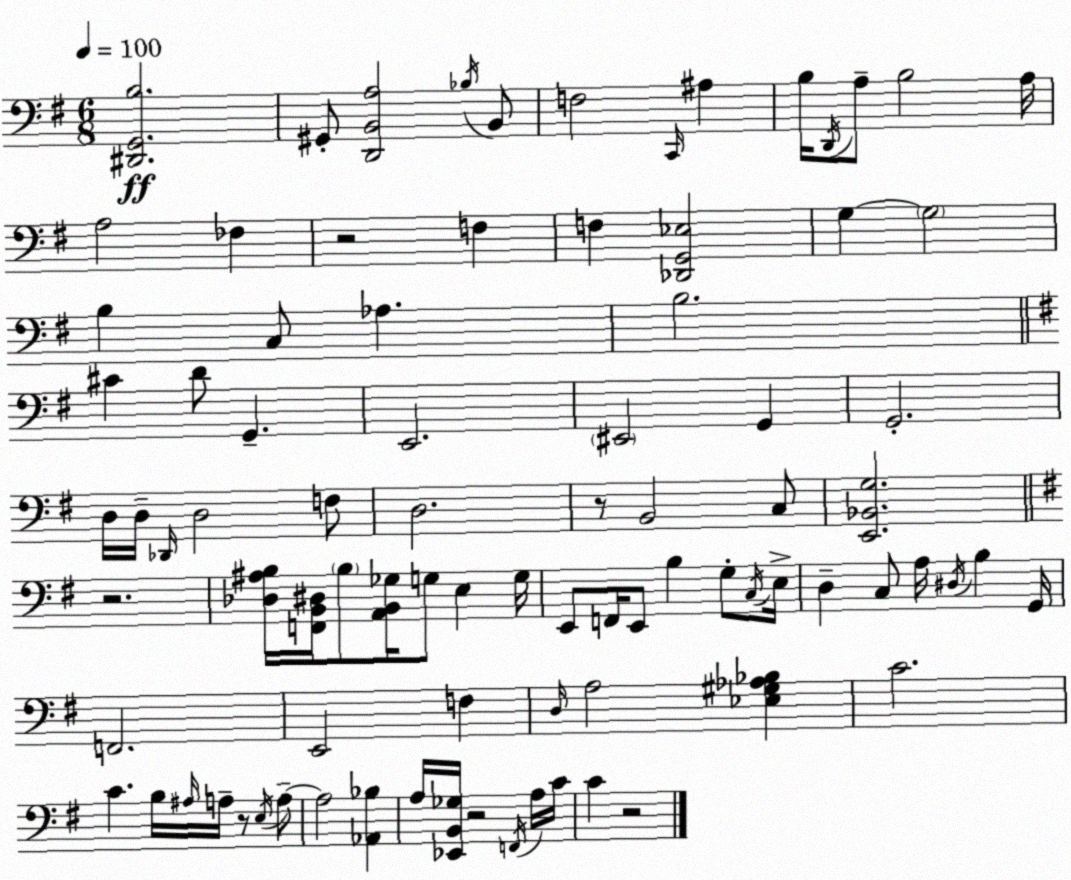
X:1
T:
M:6/8
L:1/8
Q:1/4=100
K:Em clef=bass
!ff![^D,,G,,B,]6 | .^G,, [D,,B,,A,]4 {/_B,/2} =B,, | =F,4 {C,,/2} ^A,2 | B,/2 {/D,,/2} !tenuto!A, B,4 A,/2 |
A,4 _F,2 | z4 =F,2 | =F,2 [_D,,G,,_E,]4 | G,2- G,4 |
B,2 C, _A,3 | B,6 ||
K:G clef=bass
^C2 D !tenuto!G,,3 | E,,6 | ^E,,4 G,,2 | .G,,6 |
D,/2 !tenuto!D,/2 {_D,,/2} =D,4 =F, | D,6 | z B,,4 C, | [E,,_B,,G,]6 ||
K:G clef=bass
z6 | [_D,^A,B,]/2 [=F,,B,,^D,]/2 B, [=A,,B,,_G,]/2 =G, E,2 =G,/2 | E,, =F,,/2 E,, B,2 .G, {/C,/2} !accent!E,/2 | !tenuto!D,2 C, A,/2 {/^D,/2} B,2 G,,/2 |
=F,,6 | E,,4 =F,2 | {D,/2} A,4 [_E,^G,_A,_B,]2 | C6 |
C3 B,/2 {^A,/2} !tenuto!=A,/2 z {/E,/2} !tenuto!=A,- | A,4 [_A,,_B,]2 | A,/2 [_E,,B,,_G,]/2 z4 {/=F,,/2} A,/2 C/2 | C2 z4 |]